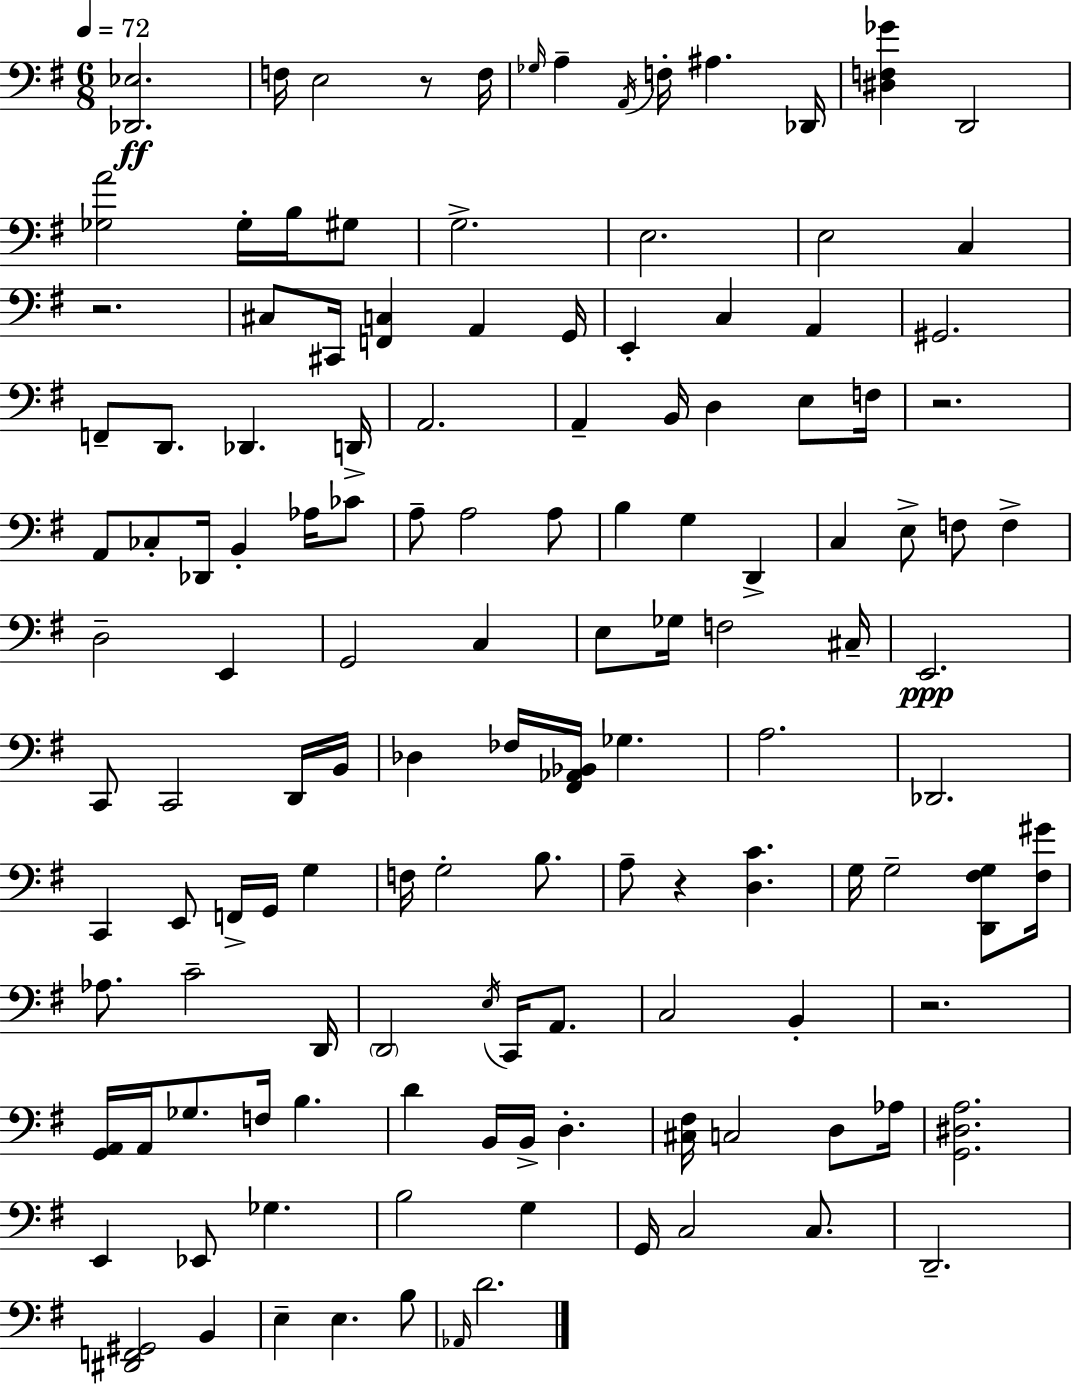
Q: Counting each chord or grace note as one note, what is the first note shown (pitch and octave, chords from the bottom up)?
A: [Db2,Eb3]